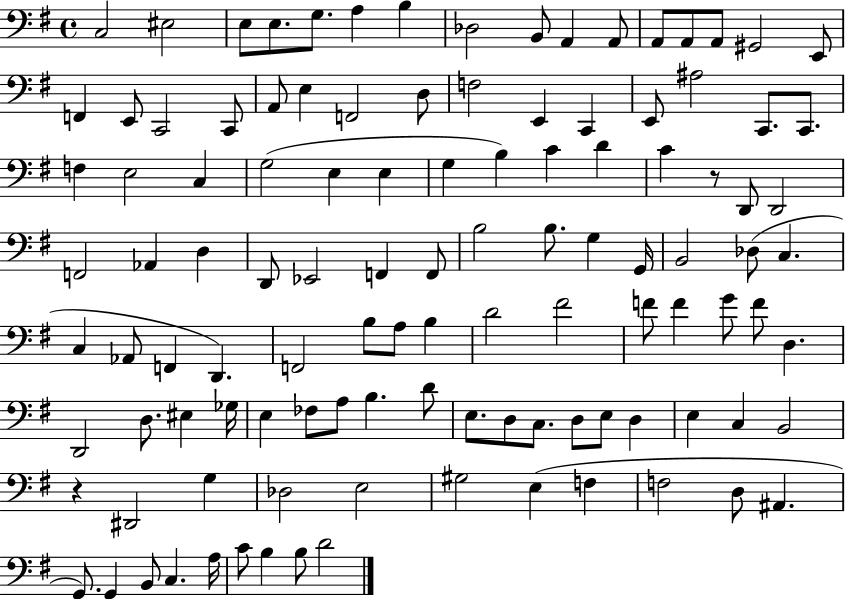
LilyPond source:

{
  \clef bass
  \time 4/4
  \defaultTimeSignature
  \key g \major
  c2 eis2 | e8 e8. g8. a4 b4 | des2 b,8 a,4 a,8 | a,8 a,8 a,8 gis,2 e,8 | \break f,4 e,8 c,2 c,8 | a,8 e4 f,2 d8 | f2 e,4 c,4 | e,8 ais2 c,8. c,8. | \break f4 e2 c4 | g2( e4 e4 | g4 b4) c'4 d'4 | c'4 r8 d,8 d,2 | \break f,2 aes,4 d4 | d,8 ees,2 f,4 f,8 | b2 b8. g4 g,16 | b,2 des8( c4. | \break c4 aes,8 f,4 d,4.) | f,2 b8 a8 b4 | d'2 fis'2 | f'8 f'4 g'8 f'8 d4. | \break d,2 d8. eis4 ges16 | e4 fes8 a8 b4. d'8 | e8. d8 c8. d8 e8 d4 | e4 c4 b,2 | \break r4 dis,2 g4 | des2 e2 | gis2 e4( f4 | f2 d8 ais,4. | \break g,8.) g,4 b,8 c4. a16 | c'8 b4 b8 d'2 | \bar "|."
}